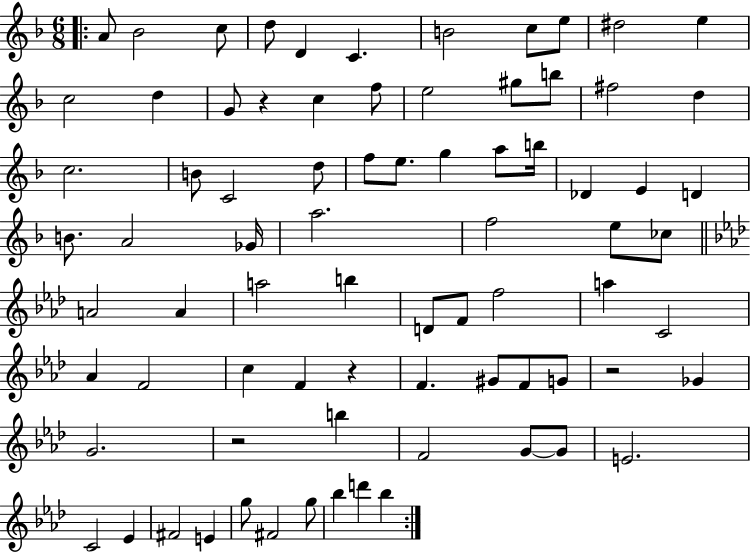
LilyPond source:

{
  \clef treble
  \numericTimeSignature
  \time 6/8
  \key f \major
  \repeat volta 2 { \bar ".|:" a'8 bes'2 c''8 | d''8 d'4 c'4. | b'2 c''8 e''8 | dis''2 e''4 | \break c''2 d''4 | g'8 r4 c''4 f''8 | e''2 gis''8 b''8 | fis''2 d''4 | \break c''2. | b'8 c'2 d''8 | f''8 e''8. g''4 a''8 b''16 | des'4 e'4 d'4 | \break b'8. a'2 ges'16 | a''2. | f''2 e''8 ces''8 | \bar "||" \break \key f \minor a'2 a'4 | a''2 b''4 | d'8 f'8 f''2 | a''4 c'2 | \break aes'4 f'2 | c''4 f'4 r4 | f'4. gis'8 f'8 g'8 | r2 ges'4 | \break g'2. | r2 b''4 | f'2 g'8~ g'8 | e'2. | \break c'2 ees'4 | fis'2 e'4 | g''8 fis'2 g''8 | bes''4 d'''4 bes''4 | \break }
}